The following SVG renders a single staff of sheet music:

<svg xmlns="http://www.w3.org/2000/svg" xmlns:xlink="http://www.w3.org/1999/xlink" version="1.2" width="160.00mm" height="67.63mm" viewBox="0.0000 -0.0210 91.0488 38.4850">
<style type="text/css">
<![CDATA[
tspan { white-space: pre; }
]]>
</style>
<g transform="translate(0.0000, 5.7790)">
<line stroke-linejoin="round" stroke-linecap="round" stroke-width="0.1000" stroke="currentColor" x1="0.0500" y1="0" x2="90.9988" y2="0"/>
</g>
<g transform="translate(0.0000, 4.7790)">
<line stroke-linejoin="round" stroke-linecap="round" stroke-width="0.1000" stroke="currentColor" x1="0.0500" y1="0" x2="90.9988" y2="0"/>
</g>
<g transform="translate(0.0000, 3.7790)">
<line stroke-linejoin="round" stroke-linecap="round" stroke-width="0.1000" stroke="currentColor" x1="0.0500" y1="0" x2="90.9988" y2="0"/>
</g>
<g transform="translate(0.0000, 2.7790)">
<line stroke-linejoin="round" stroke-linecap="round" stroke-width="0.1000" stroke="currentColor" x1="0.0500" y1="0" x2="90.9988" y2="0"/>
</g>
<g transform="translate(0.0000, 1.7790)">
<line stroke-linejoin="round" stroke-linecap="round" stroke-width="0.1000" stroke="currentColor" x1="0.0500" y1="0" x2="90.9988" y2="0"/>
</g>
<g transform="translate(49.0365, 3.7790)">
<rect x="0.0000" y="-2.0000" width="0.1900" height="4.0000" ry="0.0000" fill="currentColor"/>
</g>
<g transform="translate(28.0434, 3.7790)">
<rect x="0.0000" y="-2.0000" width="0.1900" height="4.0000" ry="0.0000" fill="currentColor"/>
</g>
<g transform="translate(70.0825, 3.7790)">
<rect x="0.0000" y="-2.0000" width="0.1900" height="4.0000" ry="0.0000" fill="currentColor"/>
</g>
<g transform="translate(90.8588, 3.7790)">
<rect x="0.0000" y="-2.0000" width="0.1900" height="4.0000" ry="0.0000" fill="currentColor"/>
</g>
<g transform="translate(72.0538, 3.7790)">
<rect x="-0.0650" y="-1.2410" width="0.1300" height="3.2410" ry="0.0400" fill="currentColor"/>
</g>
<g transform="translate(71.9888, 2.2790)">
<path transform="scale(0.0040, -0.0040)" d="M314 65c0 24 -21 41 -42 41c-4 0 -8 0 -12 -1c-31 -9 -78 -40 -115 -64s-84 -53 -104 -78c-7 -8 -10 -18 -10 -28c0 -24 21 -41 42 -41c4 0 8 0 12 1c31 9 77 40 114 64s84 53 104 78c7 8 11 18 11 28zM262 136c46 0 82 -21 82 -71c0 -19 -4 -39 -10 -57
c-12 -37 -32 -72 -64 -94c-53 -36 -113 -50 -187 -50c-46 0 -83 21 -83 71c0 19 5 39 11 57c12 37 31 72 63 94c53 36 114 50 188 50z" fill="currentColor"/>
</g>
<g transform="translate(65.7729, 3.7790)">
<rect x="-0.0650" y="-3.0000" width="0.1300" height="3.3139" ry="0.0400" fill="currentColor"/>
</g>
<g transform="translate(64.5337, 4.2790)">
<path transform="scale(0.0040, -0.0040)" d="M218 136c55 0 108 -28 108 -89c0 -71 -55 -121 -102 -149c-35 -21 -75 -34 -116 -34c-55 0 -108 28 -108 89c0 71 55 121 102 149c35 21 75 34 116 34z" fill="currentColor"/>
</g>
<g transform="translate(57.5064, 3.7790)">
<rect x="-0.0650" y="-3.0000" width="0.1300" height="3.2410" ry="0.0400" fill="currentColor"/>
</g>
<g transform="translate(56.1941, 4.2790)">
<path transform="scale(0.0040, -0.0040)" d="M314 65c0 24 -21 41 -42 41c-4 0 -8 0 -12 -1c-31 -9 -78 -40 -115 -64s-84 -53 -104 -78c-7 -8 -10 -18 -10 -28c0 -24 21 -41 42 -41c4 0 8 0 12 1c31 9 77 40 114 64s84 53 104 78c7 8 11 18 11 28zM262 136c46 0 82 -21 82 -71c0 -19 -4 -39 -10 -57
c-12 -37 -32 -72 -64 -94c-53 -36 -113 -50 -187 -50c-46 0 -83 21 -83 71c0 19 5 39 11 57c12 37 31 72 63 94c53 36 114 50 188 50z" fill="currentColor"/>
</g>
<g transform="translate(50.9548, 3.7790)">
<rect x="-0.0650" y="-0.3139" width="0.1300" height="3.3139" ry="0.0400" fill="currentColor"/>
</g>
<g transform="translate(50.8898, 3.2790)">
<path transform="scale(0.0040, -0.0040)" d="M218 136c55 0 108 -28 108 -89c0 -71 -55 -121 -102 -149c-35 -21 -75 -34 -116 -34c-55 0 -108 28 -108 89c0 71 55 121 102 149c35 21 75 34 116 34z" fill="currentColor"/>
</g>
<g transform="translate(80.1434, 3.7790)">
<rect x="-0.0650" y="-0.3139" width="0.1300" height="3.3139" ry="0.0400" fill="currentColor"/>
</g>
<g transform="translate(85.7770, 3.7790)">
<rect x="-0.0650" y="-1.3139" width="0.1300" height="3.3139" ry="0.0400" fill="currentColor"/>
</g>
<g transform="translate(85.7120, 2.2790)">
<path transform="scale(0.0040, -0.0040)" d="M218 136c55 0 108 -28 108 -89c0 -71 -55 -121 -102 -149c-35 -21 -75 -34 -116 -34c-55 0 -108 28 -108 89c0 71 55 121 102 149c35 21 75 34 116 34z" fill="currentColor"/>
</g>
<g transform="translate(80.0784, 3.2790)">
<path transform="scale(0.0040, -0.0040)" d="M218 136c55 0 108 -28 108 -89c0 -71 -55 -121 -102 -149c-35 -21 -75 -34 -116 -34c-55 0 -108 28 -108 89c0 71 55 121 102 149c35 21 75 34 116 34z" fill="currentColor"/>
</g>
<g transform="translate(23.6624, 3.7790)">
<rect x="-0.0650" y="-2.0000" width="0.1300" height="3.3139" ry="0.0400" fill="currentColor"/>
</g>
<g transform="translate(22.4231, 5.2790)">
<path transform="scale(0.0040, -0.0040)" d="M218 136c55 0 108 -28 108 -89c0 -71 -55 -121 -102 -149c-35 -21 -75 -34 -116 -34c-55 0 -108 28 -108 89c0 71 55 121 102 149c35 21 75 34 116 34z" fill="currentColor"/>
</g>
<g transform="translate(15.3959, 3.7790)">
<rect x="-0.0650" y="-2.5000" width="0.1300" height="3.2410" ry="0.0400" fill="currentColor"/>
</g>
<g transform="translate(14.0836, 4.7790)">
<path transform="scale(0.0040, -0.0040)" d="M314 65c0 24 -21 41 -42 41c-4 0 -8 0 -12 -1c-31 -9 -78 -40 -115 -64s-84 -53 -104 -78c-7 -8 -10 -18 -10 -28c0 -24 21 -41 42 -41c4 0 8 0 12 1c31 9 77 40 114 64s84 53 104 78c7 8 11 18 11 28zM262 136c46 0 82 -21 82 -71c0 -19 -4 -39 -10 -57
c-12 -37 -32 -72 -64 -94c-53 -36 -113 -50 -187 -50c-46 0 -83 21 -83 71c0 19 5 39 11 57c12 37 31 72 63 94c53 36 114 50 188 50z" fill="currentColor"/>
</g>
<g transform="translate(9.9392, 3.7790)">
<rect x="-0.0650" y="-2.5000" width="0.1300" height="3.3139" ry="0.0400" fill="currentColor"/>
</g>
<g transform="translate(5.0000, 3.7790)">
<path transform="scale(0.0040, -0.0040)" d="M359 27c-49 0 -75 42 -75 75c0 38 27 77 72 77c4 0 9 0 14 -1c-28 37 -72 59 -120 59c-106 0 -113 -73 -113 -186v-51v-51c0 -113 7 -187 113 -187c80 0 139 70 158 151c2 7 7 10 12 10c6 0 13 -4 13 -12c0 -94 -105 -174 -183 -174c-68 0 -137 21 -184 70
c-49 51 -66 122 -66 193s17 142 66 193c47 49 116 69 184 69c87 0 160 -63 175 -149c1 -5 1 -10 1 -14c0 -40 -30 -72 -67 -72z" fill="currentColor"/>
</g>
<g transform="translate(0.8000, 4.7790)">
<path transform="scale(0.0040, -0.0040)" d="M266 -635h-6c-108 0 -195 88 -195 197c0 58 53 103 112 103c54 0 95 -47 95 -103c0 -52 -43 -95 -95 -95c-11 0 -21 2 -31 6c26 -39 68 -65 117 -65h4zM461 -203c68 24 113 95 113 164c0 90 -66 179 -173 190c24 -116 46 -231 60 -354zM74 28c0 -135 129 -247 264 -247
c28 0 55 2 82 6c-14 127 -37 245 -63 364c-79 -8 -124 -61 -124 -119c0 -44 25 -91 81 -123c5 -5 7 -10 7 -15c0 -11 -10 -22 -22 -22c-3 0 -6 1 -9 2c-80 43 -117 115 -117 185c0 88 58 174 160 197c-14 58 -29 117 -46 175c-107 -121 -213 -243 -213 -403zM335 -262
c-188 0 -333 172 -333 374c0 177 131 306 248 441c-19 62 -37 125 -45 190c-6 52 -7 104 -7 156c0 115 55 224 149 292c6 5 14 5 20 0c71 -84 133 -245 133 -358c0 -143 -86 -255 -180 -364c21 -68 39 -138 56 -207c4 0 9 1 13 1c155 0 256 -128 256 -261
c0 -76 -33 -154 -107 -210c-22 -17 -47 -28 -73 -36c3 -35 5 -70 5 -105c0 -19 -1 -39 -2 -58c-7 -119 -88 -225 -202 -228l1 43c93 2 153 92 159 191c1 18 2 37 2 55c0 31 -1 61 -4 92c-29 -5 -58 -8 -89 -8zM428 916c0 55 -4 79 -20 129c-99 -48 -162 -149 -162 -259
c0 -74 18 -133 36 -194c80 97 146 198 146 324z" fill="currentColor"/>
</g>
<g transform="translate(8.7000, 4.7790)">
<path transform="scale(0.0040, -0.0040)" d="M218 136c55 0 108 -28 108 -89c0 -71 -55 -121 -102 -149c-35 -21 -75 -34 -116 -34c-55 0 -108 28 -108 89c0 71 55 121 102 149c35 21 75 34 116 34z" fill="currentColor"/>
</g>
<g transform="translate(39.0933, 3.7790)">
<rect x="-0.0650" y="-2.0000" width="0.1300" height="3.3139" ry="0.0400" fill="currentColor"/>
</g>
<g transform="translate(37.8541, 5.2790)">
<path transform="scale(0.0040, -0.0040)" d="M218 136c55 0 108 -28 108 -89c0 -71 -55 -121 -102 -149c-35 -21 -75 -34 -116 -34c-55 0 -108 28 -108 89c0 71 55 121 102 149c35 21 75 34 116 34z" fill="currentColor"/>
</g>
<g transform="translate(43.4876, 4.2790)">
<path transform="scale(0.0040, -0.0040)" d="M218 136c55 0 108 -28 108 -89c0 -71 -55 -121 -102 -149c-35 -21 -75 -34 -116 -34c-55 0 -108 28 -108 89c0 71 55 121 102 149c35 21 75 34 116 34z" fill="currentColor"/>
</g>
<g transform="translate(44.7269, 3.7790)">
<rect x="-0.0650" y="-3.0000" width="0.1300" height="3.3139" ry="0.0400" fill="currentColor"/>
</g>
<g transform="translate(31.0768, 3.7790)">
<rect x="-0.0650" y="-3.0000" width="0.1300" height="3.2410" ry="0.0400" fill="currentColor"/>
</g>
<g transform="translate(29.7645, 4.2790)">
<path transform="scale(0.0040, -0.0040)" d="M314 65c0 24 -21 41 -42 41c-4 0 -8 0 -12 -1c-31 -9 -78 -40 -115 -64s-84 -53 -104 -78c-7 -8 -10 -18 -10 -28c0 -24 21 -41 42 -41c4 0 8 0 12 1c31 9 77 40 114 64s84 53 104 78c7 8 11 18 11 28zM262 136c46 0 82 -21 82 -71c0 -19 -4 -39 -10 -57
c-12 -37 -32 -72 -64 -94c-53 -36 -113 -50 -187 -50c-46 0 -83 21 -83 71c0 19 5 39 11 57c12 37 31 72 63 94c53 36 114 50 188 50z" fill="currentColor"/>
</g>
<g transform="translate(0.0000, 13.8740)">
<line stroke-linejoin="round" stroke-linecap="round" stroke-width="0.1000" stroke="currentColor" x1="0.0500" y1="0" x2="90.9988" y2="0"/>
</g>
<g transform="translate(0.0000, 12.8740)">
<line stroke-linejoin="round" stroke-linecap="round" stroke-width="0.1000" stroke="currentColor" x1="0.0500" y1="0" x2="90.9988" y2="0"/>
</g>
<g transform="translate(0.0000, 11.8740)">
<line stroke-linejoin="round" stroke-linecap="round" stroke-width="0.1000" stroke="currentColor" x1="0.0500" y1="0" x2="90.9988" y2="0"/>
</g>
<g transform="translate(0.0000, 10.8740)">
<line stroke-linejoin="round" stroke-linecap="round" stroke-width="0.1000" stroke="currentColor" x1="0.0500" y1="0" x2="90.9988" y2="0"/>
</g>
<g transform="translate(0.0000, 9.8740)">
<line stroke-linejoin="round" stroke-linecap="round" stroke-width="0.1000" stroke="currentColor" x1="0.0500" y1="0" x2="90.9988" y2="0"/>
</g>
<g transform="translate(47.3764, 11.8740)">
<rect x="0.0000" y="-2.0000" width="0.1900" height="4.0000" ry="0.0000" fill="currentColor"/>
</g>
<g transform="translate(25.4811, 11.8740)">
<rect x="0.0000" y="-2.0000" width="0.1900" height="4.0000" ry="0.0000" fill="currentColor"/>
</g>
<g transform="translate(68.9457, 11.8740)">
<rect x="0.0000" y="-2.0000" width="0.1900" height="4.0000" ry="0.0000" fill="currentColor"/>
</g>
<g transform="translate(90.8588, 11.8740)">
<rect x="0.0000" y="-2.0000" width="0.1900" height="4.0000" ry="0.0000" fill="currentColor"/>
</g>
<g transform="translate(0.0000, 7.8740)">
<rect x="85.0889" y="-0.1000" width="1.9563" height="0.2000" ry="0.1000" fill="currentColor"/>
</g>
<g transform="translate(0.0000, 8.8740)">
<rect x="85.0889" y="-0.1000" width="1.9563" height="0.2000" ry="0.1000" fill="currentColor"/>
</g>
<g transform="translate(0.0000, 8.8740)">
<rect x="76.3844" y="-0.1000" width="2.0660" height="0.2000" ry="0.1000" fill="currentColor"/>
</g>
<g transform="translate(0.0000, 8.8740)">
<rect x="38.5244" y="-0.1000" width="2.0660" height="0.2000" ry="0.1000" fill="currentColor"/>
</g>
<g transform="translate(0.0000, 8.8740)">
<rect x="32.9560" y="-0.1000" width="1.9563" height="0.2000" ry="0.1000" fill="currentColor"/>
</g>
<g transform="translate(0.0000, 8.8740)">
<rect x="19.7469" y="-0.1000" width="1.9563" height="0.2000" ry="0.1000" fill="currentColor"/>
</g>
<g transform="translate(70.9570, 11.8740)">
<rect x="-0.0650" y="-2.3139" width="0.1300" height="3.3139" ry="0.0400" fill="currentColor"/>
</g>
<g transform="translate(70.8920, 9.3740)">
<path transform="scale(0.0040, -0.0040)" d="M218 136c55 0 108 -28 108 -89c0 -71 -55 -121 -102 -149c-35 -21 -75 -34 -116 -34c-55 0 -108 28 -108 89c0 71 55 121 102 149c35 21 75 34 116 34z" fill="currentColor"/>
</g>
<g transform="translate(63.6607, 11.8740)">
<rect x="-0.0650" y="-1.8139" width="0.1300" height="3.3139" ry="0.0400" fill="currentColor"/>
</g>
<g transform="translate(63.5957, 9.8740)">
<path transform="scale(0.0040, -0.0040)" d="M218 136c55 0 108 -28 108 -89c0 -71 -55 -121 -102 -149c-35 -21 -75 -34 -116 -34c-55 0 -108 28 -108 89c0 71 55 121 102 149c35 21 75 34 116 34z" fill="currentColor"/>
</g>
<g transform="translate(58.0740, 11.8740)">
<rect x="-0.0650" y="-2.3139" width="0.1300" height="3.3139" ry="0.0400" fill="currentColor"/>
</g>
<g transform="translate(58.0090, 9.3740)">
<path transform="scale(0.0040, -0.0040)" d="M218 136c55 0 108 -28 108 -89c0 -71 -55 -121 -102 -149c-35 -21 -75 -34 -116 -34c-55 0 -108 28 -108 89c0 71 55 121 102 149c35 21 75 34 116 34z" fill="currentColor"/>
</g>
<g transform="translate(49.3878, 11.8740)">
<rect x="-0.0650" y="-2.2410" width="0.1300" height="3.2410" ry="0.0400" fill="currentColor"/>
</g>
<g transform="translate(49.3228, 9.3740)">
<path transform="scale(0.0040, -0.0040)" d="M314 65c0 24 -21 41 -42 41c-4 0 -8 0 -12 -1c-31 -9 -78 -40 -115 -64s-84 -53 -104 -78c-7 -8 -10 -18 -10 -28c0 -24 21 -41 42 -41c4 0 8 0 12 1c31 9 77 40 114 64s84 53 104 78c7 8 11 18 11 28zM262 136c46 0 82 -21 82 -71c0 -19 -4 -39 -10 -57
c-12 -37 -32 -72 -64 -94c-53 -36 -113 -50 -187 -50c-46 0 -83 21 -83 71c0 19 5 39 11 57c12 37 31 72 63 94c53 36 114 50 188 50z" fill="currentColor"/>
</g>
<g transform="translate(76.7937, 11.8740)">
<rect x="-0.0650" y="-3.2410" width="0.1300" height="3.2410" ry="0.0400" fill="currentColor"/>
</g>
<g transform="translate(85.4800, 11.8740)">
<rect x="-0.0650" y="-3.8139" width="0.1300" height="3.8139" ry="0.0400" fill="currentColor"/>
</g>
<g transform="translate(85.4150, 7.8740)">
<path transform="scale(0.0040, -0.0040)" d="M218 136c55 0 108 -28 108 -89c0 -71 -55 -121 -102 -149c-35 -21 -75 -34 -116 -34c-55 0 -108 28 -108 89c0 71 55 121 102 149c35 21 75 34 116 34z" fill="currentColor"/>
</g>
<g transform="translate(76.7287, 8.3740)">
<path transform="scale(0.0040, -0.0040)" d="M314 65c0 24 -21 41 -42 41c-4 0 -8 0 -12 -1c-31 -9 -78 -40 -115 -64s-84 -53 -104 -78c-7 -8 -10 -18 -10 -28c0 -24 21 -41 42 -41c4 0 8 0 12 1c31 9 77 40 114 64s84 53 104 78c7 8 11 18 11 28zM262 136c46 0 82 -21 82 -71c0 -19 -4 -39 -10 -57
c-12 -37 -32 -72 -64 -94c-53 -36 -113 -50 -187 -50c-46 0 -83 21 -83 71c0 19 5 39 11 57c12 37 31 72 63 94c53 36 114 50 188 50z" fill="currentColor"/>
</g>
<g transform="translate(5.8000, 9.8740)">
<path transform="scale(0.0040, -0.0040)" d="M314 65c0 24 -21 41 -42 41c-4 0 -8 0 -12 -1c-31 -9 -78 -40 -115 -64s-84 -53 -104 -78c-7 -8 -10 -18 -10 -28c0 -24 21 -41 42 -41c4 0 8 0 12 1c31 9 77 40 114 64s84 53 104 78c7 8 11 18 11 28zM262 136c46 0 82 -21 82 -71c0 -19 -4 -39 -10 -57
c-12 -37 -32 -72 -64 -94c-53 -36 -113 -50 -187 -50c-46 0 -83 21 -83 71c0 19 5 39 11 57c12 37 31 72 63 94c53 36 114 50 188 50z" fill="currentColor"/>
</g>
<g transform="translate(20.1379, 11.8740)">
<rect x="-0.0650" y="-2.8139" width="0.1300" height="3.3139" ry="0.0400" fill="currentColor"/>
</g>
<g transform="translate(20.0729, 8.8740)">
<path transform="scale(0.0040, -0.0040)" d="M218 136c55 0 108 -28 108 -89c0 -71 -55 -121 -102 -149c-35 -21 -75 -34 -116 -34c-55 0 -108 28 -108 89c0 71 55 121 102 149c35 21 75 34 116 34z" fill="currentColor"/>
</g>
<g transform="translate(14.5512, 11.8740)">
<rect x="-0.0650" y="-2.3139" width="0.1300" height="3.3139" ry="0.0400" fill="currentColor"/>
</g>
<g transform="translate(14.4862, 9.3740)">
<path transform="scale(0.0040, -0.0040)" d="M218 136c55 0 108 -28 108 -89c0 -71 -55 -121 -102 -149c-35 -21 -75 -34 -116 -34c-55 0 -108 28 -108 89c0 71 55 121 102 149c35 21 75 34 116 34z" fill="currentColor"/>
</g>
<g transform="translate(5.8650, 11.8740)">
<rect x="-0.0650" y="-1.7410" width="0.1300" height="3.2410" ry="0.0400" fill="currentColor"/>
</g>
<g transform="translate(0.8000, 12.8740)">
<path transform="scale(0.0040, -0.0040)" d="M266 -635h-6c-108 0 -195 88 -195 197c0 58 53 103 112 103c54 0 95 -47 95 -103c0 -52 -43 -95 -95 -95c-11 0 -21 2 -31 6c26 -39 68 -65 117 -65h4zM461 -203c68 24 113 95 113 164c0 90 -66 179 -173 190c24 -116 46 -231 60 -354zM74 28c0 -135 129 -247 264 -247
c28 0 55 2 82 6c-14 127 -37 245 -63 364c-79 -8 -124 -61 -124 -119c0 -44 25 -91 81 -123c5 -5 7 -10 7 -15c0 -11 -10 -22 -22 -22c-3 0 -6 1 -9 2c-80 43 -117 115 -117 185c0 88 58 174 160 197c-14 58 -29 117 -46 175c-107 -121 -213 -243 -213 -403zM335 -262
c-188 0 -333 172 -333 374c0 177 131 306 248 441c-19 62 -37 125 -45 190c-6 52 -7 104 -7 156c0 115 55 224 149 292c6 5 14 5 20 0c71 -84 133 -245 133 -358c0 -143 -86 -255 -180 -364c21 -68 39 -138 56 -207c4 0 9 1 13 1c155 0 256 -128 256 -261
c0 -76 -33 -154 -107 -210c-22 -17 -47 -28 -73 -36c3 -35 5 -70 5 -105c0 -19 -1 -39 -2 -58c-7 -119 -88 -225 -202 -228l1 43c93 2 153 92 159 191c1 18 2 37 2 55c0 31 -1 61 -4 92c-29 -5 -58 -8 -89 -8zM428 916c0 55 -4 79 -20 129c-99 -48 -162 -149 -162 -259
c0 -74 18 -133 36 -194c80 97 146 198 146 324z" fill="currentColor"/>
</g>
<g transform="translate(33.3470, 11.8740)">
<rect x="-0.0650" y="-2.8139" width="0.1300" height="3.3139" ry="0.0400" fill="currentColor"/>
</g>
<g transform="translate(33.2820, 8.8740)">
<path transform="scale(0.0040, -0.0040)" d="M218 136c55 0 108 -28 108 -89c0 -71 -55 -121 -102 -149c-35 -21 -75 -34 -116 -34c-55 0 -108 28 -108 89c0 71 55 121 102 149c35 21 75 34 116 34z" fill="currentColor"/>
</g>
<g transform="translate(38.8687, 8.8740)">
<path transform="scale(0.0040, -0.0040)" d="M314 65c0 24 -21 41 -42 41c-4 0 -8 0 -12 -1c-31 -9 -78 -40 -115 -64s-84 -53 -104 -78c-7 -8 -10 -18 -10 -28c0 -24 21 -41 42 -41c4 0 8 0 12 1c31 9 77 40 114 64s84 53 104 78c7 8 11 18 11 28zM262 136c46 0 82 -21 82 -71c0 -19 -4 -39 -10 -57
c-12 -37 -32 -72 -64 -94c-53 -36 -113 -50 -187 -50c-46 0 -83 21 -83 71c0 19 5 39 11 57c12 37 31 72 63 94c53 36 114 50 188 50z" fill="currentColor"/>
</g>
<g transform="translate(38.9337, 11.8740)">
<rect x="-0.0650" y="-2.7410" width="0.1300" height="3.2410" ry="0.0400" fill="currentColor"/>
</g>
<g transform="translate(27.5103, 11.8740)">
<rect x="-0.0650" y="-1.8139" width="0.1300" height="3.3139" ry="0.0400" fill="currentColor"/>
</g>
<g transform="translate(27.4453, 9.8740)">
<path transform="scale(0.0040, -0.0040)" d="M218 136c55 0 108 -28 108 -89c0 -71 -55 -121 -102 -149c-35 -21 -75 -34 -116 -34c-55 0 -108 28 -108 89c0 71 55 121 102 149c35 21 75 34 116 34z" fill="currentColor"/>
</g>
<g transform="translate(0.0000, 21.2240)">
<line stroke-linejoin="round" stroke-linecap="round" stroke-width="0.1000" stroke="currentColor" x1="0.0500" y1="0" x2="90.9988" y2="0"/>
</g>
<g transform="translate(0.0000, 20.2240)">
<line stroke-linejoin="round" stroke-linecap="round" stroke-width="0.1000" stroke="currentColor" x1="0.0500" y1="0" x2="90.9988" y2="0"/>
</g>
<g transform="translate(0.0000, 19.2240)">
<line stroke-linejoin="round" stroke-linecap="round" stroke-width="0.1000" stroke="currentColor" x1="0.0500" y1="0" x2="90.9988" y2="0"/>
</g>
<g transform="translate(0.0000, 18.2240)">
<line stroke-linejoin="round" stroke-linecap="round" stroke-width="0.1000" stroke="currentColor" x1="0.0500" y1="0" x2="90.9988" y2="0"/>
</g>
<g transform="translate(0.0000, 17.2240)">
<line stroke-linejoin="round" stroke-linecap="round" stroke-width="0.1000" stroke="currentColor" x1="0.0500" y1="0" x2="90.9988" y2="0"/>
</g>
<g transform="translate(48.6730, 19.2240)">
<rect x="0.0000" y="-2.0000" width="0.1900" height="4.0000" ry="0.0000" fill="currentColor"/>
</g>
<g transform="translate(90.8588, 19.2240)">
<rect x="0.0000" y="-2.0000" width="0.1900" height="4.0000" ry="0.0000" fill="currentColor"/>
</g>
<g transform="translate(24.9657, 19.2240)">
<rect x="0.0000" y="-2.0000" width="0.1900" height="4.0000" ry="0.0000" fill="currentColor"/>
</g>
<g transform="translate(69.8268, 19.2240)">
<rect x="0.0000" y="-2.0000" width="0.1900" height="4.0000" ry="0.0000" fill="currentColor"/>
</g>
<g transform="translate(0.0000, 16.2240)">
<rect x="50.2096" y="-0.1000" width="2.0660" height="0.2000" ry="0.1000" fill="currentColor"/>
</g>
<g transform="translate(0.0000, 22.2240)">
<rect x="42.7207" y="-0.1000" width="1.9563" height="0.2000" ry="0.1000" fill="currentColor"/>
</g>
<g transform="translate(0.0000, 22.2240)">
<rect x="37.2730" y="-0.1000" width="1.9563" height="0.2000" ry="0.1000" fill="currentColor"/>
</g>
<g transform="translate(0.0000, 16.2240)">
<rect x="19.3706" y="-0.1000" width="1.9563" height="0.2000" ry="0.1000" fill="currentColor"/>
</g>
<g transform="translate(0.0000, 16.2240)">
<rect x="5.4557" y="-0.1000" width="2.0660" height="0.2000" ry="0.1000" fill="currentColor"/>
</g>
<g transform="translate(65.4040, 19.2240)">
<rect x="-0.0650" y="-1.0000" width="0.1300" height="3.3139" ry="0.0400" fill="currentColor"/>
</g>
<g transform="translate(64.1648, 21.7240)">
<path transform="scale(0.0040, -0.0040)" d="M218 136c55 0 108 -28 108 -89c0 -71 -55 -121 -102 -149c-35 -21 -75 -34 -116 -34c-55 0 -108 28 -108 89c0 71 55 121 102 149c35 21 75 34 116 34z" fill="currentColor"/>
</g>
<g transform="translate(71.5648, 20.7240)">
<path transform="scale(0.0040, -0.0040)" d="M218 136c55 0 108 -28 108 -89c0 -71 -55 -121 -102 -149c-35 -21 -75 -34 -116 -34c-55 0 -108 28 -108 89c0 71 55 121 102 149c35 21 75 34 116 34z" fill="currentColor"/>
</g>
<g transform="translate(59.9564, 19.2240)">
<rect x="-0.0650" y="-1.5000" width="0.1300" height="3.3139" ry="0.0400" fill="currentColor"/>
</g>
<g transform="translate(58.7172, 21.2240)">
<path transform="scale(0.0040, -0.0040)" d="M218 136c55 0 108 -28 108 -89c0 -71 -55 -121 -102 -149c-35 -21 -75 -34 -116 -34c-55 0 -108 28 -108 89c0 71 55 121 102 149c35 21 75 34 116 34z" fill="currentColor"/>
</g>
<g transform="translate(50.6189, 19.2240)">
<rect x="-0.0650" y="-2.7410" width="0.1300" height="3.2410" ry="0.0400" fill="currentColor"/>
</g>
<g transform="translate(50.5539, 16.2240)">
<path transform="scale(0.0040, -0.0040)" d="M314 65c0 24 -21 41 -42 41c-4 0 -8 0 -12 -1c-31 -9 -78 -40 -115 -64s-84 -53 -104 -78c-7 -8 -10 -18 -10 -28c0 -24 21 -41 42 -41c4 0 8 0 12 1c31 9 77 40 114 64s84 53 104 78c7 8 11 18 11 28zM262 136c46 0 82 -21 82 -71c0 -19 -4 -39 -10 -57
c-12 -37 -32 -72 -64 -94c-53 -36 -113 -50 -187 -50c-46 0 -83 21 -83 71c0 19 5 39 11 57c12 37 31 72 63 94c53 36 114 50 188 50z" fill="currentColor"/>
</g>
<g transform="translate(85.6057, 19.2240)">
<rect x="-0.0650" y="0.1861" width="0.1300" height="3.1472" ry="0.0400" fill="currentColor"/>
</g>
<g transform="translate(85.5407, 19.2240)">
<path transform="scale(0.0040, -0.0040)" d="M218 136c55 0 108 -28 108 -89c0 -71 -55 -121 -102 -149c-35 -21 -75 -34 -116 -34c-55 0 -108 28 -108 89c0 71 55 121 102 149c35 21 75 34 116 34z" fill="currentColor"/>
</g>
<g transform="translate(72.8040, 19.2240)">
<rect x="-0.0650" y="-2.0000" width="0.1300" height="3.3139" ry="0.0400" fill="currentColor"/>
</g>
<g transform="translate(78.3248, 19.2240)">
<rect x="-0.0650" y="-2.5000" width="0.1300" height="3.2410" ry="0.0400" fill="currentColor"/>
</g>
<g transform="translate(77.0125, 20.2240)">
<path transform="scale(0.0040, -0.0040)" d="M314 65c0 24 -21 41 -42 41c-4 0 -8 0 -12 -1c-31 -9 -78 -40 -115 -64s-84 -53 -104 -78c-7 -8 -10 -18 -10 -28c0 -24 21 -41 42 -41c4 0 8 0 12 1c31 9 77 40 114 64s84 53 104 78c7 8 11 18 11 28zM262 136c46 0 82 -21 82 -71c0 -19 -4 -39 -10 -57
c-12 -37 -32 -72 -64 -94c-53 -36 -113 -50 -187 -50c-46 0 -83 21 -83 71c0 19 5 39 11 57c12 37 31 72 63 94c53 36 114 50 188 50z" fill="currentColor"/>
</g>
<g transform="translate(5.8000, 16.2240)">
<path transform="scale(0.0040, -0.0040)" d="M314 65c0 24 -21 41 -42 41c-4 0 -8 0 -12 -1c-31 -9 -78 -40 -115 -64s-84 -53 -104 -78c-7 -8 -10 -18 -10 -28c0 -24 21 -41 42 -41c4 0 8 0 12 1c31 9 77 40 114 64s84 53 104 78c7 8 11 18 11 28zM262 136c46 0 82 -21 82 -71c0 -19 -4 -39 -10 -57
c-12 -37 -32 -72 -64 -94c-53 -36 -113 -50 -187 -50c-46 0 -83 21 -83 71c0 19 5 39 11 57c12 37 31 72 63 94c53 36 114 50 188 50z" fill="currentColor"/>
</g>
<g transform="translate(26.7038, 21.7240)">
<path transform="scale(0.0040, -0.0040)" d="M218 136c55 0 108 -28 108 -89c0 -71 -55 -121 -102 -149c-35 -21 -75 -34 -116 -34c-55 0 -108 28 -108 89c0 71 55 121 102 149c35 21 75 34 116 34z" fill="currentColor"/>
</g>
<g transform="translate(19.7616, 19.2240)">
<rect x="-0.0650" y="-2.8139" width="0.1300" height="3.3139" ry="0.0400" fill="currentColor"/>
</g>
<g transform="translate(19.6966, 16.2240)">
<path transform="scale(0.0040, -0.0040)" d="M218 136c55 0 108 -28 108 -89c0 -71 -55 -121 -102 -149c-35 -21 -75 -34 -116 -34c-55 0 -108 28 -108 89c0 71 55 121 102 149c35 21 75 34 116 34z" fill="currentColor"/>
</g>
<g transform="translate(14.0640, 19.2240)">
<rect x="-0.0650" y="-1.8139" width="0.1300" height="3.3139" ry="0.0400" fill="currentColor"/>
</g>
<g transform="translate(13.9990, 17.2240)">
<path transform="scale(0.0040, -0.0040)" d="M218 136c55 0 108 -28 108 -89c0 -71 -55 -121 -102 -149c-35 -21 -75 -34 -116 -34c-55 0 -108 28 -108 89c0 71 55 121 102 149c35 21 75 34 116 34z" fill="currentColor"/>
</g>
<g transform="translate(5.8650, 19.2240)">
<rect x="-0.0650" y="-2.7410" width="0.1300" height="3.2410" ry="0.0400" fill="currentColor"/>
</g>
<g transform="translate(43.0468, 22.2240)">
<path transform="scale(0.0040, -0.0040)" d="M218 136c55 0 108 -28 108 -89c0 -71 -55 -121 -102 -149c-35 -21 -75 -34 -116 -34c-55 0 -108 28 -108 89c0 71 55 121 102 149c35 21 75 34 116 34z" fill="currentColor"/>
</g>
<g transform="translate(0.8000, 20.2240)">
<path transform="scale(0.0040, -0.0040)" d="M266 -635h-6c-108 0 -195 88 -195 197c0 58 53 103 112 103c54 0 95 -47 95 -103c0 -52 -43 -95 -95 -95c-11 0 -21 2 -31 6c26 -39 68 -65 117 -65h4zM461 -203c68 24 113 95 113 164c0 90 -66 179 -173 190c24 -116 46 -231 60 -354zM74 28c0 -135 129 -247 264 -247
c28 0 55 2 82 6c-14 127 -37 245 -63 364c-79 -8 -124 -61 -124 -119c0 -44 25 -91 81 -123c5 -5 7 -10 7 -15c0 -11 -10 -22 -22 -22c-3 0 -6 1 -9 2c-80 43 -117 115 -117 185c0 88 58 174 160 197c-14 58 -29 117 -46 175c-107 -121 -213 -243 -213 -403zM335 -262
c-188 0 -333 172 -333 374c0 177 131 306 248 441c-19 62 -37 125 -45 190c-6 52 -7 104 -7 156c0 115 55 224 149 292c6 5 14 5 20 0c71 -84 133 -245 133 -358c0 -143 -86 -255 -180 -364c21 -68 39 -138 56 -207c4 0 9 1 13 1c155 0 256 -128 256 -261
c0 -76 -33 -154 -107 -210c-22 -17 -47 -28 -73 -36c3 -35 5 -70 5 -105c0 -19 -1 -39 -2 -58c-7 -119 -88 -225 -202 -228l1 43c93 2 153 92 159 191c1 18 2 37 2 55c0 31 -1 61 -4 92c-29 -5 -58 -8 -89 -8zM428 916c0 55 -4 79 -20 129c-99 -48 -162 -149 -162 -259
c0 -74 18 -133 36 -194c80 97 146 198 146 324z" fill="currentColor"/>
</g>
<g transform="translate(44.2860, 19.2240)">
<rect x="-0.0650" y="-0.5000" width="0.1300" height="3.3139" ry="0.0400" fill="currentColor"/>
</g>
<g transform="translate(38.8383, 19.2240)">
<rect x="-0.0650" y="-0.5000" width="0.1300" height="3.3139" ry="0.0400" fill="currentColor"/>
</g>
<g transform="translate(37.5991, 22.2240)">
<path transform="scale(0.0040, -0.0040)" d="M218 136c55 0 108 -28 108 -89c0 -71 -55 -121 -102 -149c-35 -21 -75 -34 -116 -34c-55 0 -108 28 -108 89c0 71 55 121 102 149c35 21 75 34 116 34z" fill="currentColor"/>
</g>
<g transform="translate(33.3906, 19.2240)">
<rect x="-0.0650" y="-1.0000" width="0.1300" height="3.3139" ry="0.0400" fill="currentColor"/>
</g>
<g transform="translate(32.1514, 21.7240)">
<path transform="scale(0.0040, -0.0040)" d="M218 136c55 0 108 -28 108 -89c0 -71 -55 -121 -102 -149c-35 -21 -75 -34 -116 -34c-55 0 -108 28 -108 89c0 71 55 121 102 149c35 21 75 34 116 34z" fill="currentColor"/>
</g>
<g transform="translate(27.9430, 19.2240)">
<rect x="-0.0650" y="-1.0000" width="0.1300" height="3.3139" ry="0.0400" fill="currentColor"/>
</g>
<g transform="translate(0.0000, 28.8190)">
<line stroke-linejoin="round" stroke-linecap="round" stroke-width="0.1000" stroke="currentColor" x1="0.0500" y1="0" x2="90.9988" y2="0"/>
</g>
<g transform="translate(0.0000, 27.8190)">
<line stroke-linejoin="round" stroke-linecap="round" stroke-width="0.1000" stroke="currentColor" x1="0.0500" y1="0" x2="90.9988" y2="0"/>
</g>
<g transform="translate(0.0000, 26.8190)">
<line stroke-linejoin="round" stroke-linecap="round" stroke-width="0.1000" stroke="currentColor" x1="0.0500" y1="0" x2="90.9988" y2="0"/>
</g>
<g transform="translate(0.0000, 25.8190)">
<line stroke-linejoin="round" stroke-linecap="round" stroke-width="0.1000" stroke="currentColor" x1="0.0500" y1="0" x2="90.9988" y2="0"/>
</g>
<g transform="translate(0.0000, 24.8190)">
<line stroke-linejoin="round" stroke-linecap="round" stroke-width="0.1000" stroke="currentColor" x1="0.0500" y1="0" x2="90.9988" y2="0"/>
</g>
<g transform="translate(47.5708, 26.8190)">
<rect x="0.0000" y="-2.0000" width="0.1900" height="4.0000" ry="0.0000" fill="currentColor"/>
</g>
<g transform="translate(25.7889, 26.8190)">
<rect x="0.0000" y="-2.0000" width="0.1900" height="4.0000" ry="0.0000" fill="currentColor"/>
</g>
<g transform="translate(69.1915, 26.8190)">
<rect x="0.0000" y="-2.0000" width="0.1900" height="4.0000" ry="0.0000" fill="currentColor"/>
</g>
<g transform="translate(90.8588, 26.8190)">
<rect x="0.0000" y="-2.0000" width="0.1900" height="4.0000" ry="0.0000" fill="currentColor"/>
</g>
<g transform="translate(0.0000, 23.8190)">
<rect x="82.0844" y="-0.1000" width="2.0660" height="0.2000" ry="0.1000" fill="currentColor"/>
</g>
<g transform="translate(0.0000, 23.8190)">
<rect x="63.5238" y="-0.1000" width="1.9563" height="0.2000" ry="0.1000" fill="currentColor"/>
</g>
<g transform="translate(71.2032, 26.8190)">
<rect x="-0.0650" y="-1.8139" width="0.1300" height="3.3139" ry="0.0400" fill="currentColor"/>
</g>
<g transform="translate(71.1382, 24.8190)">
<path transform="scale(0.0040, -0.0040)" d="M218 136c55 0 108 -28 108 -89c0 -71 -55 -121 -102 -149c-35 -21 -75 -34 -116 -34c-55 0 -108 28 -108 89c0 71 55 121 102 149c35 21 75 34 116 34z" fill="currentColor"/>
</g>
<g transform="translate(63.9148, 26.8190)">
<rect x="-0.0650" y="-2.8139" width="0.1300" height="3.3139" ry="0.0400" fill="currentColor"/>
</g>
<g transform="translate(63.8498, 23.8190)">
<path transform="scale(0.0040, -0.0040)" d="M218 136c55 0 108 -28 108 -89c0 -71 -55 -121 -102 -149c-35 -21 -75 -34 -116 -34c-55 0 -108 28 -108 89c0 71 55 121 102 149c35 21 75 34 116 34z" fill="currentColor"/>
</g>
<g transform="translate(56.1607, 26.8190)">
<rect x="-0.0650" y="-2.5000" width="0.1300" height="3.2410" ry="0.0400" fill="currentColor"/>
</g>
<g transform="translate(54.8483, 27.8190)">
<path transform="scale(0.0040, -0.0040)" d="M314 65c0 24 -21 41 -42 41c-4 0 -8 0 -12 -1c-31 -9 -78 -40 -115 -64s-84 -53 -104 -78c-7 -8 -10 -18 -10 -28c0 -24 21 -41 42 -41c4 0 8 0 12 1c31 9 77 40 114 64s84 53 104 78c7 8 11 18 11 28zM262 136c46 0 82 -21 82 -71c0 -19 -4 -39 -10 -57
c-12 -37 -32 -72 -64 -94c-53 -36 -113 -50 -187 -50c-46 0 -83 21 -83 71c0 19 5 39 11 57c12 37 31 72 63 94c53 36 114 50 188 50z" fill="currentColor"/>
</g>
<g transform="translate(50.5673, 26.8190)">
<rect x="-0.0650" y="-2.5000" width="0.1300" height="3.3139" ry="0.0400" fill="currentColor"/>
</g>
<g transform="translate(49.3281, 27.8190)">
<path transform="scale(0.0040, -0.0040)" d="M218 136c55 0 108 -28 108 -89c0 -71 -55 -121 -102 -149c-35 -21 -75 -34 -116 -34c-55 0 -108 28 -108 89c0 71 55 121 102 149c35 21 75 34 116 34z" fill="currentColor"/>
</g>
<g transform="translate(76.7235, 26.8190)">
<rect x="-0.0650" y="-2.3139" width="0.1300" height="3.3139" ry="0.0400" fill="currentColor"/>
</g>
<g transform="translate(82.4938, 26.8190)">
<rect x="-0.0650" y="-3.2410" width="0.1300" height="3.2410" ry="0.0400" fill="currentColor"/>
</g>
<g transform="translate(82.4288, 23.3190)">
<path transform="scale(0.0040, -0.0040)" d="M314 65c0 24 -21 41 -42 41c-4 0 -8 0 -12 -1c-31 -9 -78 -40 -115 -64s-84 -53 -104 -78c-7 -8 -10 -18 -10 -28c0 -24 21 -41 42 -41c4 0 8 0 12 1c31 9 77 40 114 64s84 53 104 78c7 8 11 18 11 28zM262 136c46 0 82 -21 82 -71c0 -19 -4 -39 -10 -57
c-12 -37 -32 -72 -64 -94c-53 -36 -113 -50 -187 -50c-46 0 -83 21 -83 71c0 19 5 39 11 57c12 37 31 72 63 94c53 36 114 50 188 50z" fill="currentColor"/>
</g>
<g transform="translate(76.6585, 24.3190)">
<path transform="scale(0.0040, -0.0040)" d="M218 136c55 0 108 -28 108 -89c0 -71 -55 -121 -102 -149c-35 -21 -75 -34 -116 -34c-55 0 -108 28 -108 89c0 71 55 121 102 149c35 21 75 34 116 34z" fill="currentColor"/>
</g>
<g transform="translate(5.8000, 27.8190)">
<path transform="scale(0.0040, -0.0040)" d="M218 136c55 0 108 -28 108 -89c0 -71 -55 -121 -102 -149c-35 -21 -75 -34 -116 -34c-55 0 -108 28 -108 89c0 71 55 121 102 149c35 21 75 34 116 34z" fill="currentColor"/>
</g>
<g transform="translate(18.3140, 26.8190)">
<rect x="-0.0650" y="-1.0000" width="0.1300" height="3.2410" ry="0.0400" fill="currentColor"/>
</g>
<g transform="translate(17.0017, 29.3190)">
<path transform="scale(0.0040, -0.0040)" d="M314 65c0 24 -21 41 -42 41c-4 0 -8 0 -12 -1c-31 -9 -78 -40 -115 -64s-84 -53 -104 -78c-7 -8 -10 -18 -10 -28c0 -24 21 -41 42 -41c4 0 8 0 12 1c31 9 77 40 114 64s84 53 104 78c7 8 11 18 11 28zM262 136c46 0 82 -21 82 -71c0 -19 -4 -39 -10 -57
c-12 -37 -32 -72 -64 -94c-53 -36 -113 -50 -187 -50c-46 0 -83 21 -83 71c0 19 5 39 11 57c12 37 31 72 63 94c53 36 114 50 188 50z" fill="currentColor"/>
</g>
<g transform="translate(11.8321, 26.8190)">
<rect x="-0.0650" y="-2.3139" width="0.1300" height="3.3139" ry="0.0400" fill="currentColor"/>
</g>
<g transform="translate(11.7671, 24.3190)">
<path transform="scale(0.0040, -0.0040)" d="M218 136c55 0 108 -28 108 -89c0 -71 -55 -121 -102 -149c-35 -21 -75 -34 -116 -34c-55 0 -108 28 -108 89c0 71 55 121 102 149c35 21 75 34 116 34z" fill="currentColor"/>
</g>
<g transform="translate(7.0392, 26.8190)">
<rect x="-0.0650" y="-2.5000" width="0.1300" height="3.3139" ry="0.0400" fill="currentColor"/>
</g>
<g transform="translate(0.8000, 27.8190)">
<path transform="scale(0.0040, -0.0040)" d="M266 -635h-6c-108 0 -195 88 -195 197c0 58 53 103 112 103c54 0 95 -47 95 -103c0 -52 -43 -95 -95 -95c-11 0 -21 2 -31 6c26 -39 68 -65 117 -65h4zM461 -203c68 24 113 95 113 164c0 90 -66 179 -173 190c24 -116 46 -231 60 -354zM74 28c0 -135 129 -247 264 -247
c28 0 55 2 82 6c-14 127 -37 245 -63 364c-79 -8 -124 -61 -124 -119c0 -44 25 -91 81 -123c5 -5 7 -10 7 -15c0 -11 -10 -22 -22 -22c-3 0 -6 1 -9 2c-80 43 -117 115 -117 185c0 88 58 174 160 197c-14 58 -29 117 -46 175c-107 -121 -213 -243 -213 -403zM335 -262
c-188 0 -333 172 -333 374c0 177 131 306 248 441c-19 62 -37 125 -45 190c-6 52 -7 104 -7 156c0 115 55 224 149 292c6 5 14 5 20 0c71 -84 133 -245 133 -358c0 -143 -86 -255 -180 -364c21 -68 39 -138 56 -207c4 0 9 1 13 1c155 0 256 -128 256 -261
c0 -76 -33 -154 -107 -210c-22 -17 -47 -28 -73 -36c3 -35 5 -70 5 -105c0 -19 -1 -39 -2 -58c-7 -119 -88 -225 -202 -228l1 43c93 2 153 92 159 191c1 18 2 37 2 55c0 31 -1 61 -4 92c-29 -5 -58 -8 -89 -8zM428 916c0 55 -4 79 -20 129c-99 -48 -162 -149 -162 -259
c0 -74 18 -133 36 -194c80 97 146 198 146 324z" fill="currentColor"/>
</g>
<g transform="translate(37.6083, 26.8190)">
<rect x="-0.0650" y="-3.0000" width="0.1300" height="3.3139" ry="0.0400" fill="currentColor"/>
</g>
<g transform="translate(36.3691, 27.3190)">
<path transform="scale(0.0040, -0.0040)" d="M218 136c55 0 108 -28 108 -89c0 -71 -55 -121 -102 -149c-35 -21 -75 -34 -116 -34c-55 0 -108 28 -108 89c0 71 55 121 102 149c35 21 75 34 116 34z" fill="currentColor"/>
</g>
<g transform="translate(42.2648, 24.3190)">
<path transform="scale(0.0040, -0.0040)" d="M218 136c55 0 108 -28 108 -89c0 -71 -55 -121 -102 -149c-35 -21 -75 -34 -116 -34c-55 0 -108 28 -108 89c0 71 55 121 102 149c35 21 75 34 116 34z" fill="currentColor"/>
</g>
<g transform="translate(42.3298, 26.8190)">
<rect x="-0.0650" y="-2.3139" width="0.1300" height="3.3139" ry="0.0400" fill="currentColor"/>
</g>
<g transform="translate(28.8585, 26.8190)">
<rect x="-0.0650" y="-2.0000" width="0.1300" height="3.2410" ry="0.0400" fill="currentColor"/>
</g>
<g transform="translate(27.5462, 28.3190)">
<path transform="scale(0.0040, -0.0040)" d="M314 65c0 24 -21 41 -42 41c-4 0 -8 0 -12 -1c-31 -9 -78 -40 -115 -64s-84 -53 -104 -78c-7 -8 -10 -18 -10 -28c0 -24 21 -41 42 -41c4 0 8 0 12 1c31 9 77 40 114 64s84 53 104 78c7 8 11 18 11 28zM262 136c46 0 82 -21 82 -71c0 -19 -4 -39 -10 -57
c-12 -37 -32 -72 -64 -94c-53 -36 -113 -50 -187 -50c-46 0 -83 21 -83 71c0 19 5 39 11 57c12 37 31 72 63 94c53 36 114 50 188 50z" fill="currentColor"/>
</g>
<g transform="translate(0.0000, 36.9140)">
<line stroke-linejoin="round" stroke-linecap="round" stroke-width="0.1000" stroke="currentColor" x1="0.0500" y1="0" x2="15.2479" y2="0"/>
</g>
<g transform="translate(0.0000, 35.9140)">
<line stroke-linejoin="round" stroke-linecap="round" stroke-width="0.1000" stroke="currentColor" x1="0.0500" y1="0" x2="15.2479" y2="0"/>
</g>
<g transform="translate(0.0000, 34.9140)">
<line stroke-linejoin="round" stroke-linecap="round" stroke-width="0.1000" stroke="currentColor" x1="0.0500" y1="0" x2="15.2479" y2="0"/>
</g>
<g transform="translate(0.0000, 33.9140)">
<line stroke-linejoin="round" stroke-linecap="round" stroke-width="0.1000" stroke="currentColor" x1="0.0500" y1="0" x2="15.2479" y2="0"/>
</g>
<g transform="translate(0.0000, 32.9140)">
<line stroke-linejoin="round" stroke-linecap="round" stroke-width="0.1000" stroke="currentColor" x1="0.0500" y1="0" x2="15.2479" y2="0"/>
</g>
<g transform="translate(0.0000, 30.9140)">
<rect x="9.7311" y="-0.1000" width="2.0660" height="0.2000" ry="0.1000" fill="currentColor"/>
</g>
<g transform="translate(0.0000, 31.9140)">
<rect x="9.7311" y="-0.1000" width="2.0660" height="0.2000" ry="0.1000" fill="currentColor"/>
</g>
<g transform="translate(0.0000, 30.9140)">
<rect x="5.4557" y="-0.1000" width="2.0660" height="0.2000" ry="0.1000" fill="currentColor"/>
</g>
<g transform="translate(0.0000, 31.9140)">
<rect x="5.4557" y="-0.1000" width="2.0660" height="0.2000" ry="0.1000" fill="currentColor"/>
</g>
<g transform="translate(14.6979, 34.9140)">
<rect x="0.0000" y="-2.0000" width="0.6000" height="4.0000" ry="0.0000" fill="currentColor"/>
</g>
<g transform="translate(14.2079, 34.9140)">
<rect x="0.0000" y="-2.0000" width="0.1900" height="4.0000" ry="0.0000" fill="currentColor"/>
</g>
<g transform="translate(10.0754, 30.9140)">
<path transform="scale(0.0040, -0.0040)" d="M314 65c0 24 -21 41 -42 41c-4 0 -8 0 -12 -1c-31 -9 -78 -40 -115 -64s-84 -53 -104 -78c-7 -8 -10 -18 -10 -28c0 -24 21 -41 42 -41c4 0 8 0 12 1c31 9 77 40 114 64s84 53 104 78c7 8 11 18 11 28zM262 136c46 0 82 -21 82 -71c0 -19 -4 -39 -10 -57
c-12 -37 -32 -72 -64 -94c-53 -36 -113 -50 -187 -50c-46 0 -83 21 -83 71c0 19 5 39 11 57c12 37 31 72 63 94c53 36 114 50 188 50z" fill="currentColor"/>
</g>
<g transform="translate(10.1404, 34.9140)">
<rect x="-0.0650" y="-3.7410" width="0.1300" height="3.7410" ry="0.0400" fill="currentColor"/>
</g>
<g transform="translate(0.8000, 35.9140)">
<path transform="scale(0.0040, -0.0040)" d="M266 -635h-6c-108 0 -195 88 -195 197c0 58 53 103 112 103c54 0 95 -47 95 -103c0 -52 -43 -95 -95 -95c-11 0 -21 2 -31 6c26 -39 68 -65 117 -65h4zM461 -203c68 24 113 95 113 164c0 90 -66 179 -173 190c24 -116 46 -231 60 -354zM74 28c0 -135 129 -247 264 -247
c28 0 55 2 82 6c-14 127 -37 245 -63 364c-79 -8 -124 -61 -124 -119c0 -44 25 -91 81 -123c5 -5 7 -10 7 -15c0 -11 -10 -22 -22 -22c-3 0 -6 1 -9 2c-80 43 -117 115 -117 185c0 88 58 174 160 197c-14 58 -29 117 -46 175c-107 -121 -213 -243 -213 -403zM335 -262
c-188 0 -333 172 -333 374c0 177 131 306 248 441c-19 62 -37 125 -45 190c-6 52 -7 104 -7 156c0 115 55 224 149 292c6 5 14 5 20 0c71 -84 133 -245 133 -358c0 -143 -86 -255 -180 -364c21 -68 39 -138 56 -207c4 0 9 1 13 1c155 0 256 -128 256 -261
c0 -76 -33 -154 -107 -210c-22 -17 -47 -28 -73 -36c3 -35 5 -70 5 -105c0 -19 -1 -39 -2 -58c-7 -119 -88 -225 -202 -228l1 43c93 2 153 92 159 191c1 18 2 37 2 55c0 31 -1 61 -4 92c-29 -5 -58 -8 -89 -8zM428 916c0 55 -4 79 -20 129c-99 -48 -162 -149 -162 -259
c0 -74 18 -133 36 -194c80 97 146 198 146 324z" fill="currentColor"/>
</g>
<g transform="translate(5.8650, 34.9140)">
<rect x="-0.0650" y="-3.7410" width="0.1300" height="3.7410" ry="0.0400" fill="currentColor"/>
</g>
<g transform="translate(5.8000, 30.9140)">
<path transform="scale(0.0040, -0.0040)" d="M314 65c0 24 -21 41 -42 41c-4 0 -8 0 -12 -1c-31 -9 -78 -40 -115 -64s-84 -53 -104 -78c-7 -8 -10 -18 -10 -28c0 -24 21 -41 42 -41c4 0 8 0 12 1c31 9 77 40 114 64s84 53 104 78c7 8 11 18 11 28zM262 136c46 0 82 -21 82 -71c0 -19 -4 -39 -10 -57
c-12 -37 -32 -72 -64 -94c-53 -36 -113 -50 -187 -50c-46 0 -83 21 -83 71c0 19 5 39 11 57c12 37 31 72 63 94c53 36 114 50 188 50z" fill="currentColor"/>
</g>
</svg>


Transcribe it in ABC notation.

X:1
T:
M:C
L:1/8
K:C
G2 G4 F2 | A4 F2 A2 | c2 A4 A2 | e4 c2 e2 |
f4 g2 a2 | f2 a2 a4 | g4 g2 f2 | g2 b4 c'2 |
a4 f2 a2 | D2 D2 C2 C2 | a4 E2 D2 | F2 G4 B2 |
G2 g2 D4 | F4 A2 g2 | G2 G4 a2 | f2 g2 b4 |
c'4 c'4 |]